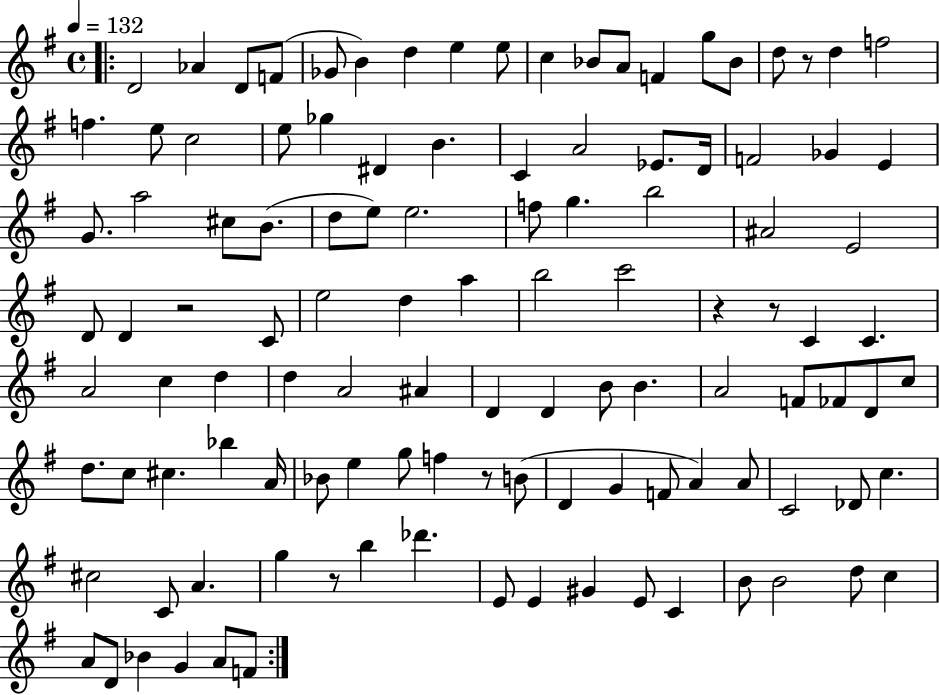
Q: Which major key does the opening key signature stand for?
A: G major